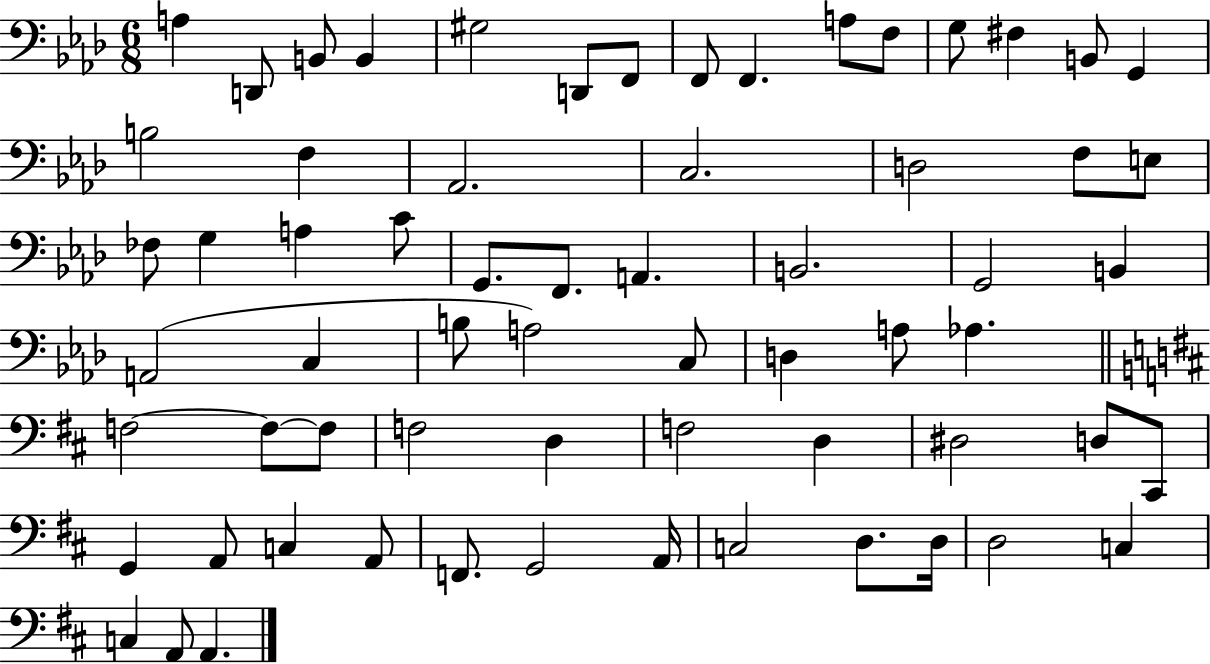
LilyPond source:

{
  \clef bass
  \numericTimeSignature
  \time 6/8
  \key aes \major
  a4 d,8 b,8 b,4 | gis2 d,8 f,8 | f,8 f,4. a8 f8 | g8 fis4 b,8 g,4 | \break b2 f4 | aes,2. | c2. | d2 f8 e8 | \break fes8 g4 a4 c'8 | g,8. f,8. a,4. | b,2. | g,2 b,4 | \break a,2( c4 | b8 a2) c8 | d4 a8 aes4. | \bar "||" \break \key b \minor f2~ f8~ f8 | f2 d4 | f2 d4 | dis2 d8 cis,8 | \break g,4 a,8 c4 a,8 | f,8. g,2 a,16 | c2 d8. d16 | d2 c4 | \break c4 a,8 a,4. | \bar "|."
}